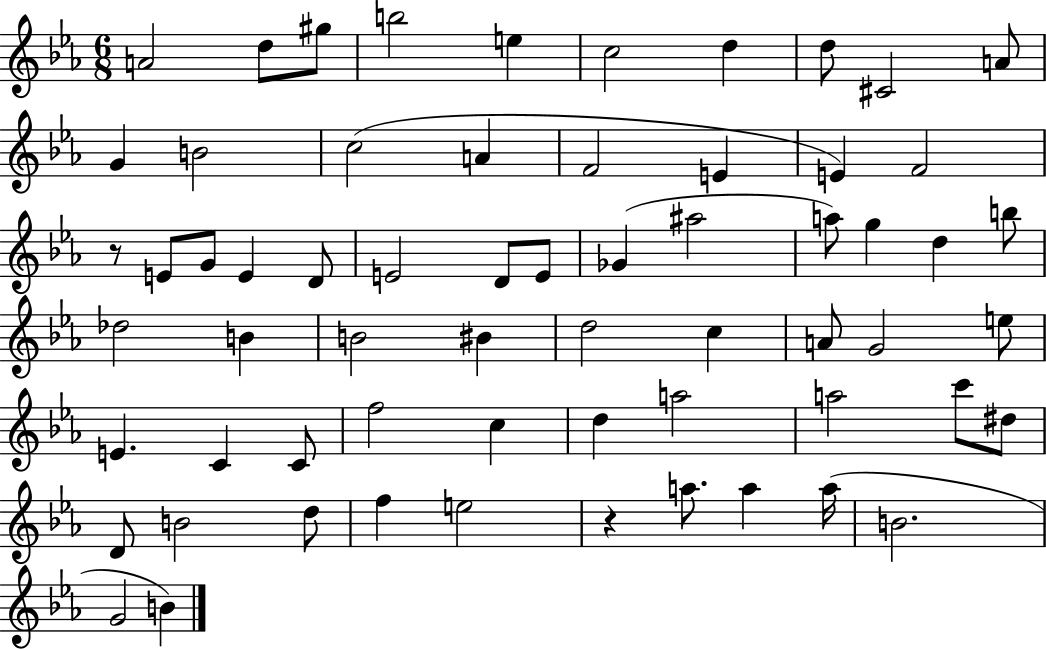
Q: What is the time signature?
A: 6/8